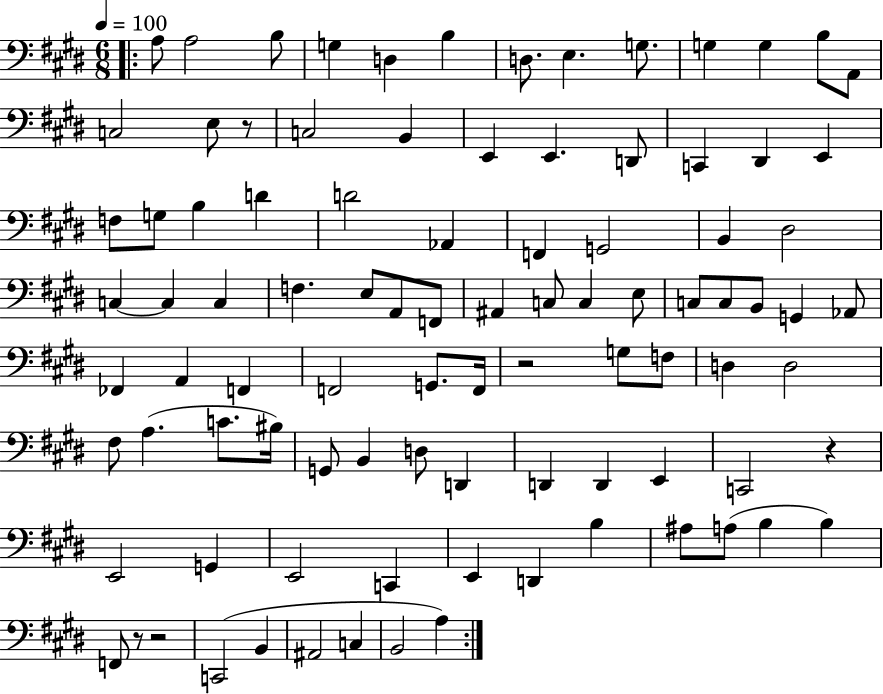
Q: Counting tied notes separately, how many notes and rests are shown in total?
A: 94